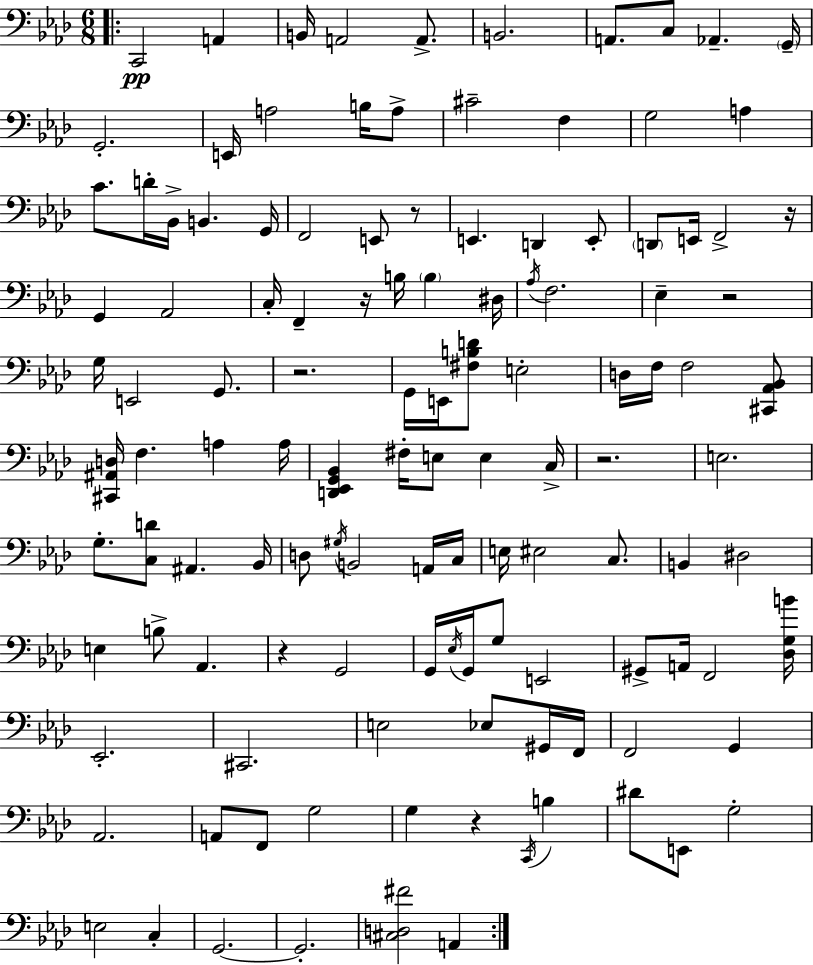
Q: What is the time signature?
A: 6/8